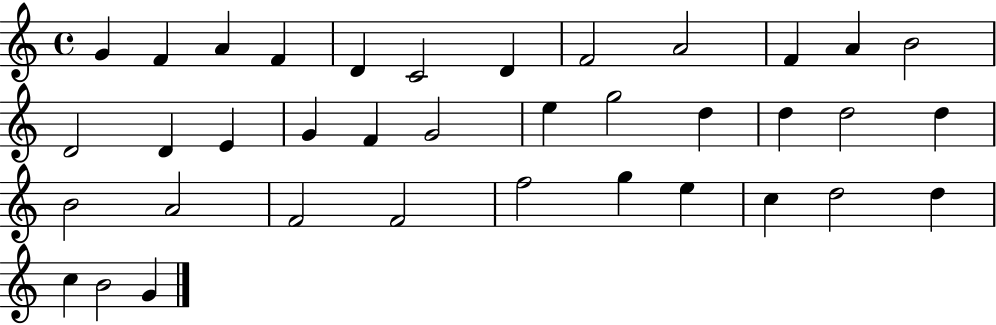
{
  \clef treble
  \time 4/4
  \defaultTimeSignature
  \key c \major
  g'4 f'4 a'4 f'4 | d'4 c'2 d'4 | f'2 a'2 | f'4 a'4 b'2 | \break d'2 d'4 e'4 | g'4 f'4 g'2 | e''4 g''2 d''4 | d''4 d''2 d''4 | \break b'2 a'2 | f'2 f'2 | f''2 g''4 e''4 | c''4 d''2 d''4 | \break c''4 b'2 g'4 | \bar "|."
}